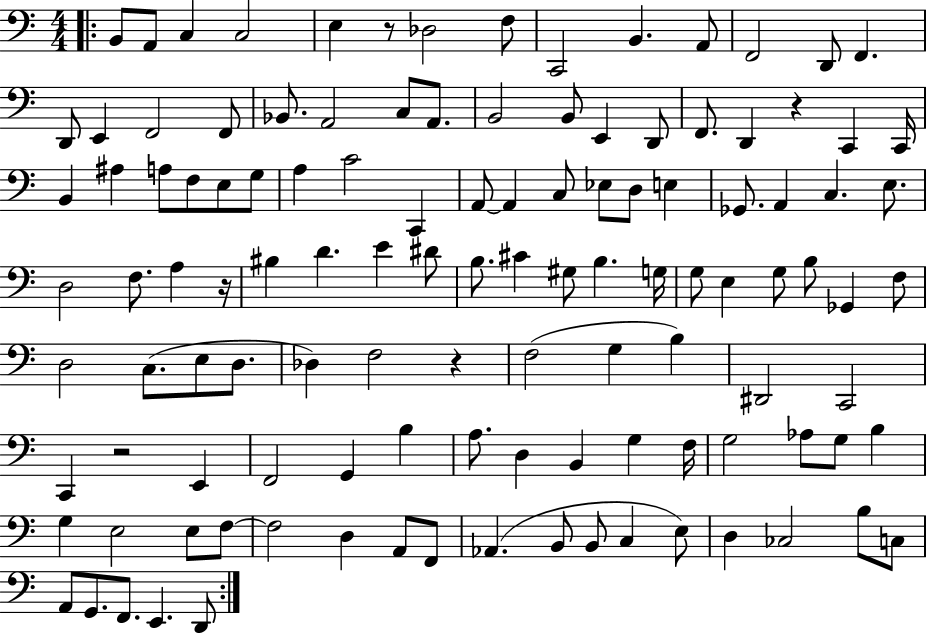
X:1
T:
M:4/4
L:1/8
K:C clef=bass
|: B,, A,, C,2 C,4 | E,2 z _D,4 F, | C,,4 B,,3 A,, | F,,4 D,, F,,3 |
D,, E,,2 F,,4 F,, | _B,,3/2 A,,4 C, A,,3/2 | B,,4 B,, E,,2 D,, | F,,3/2 D,,2 z2 C,,2 C,,/2 |
B,,2 ^A,2 =A, F, E, G, | A,2 C4 C,,2 | A,,- A,,2 C, _E, D, =E,2 | _G,,3/2 A,,2 C,3 E,3/2 |
D,4 F,3/2 A,2 z/2 | ^B,2 D3 E2 ^D | B,3/2 ^C2 ^G, B,3 =G,/2 | G, E,2 G, B, _G,,2 F, |
D,4 (C,3/2 E, D,3/2 | _D,2) F,4 z2 | (F,4 G,2 B,2) | ^D,,4 C,,4 |
C,,2 z4 E,,2 | F,,4 G,,2 B,2 | A,3/2 D,2 B,,2 G,2 F,/2 | G,4 _A, G, B,2 |
G,2 E,4 E, F,- | F,4 D,2 A,, F,, | (_A,,3 B,, B,, C,2 E,) | D,2 _C,4 B, =C, |
A,, G,,3/2 F,,3/2 E,,3 D,, :|